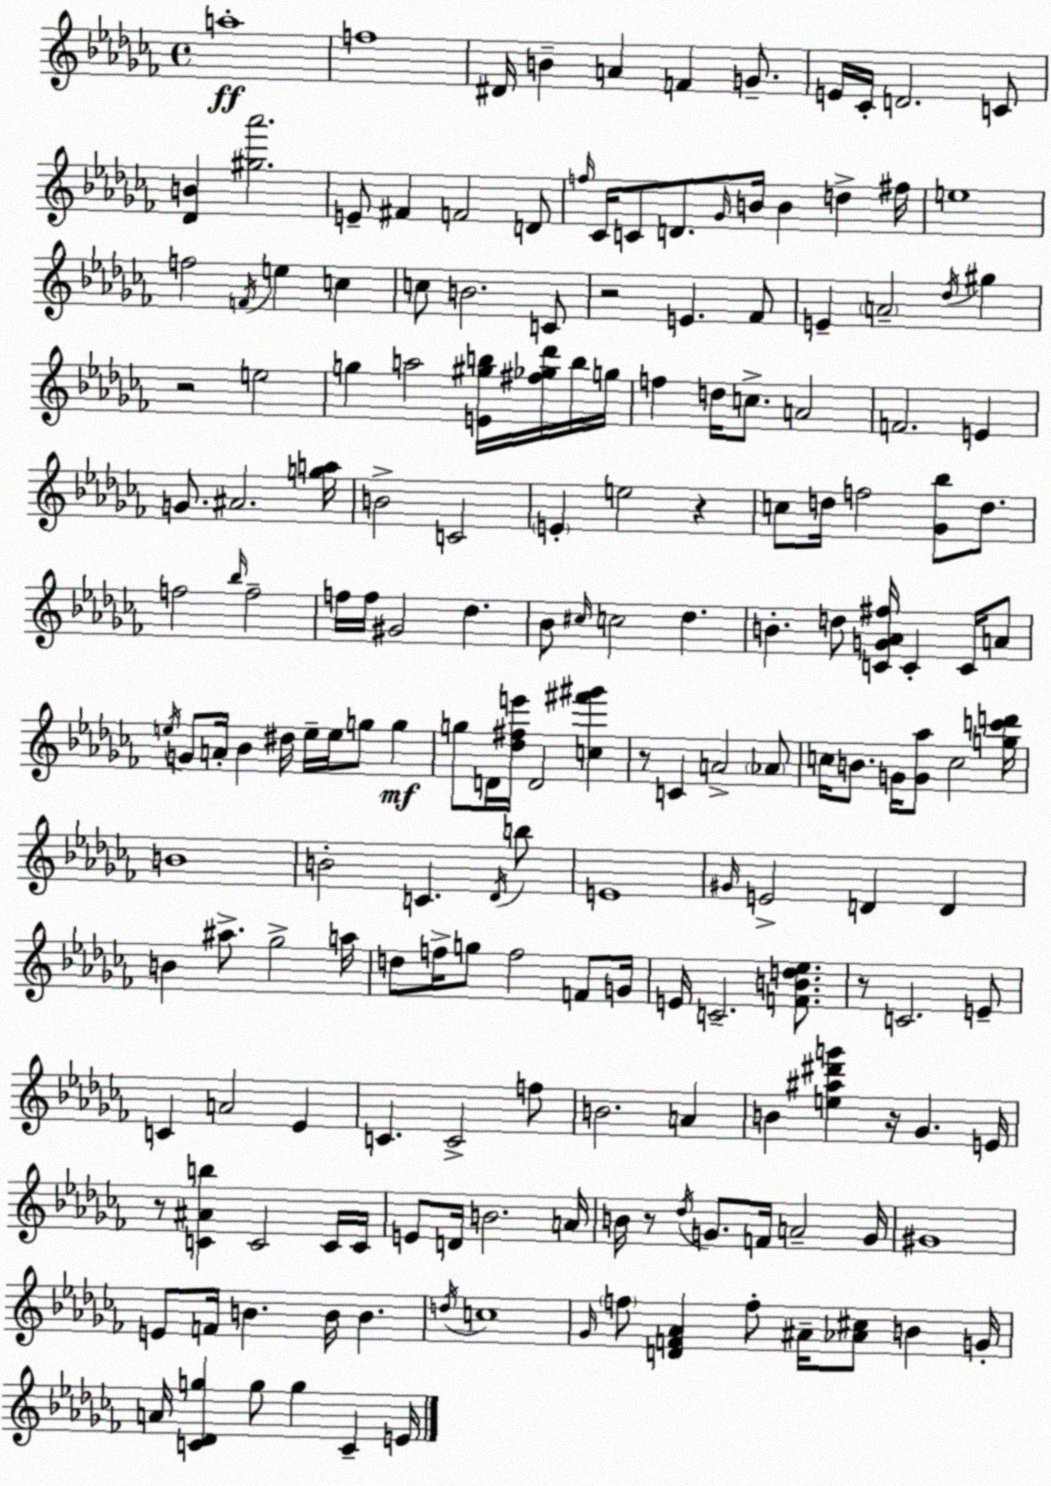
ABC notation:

X:1
T:
M:C
L:1/8
K:Abm
!ff!.=a8 | =f8 | ^D/2 !tenuto!=B2 =A2 =F2 !tenuto!=G3/2 | =E/2 .C/2 =D6 =C |
[D=B]2 [^ga']6 | !tenuto!=E ^F2 =F4 =D | {=f/2} C/2 =C =D3/2 {G/2} =B/2 =B2 !accent!=d2 ^f/2 | =e8 |
=f4 {/=F/2} =e2 =c2 | =c =B6 =C | z4 =E3 F | !tenuto!=E2 !tenuto!=A4 {/d/2} ^g2 |
z4 =e4 | =g2 =a4 [=E^g=b]/2 [^f_gd']/2 =b/2 =g/2 | =f2 =d/2 !accent!=c3/2 =A4 | =F6 =E2 |
=G3/2 ^A6 [=g=a]/2 | !accent!=B4 =C4 | .=E2 =e4 z2 | =c =d/2 =f4 [Gb] =d3/2 |
=f4 {b/2} !tenuto!=f4 | =f/2 =f/2 ^G4 d3 | B {^c/2} =c4 d3 | .=B3 =d [=C=GA^f]/2 .=C2 =C/2 =A |
{/=e/2} =G .=A/2 B2 ^d/2 !tenuto!=e/2 =e/2 =g !mf!=g2 | =g =D/2 [_d^f=e']/2 =D4 [=c^f'^g']2 | z =C2 !accent!=A4 _A | =c/2 =B3/2 =G/2 [=Ga] =c4 [=g=c'=d']/2 |
=B8 | .=B4 =C3 {/D/2} =b | =E8 | {^G/2} !accent!=E4 =D2 =D2 |
=B2 !accent!^a3/2 !accent!g4 =a/2 | =d !accent!=f/2 =g =f4 =F =G/2 | =E/2 !tenuto!=C6 [=F=B=d_e]3/2 | z =C6 !tenuto!=E |
=C2 =A4 E2 | =C3 !accent!=C4 =f | =B6 =A2 | =B2 [=e^a^d'=g']2 z/2 _G3 =E/2 |
z [=C^A=b]2 =C4 =C/2 =C/2 | =E =D/2 =B6 =A/2 | =B/2 z {/d/2} =G3/2 =F/2 !tenuto!=A4 =G/2 | ^G8 |
=E =F/2 =B3 =B/2 =B3 | {/=d/2} =c8 | {G/2} =f [=D=FA]2 .=f !tenuto!^A/2 [_A^c] =B2 .=G/2 | =A/2 [=CD=g]2 =g =g2 !tenuto!=C2 =E/2 |]